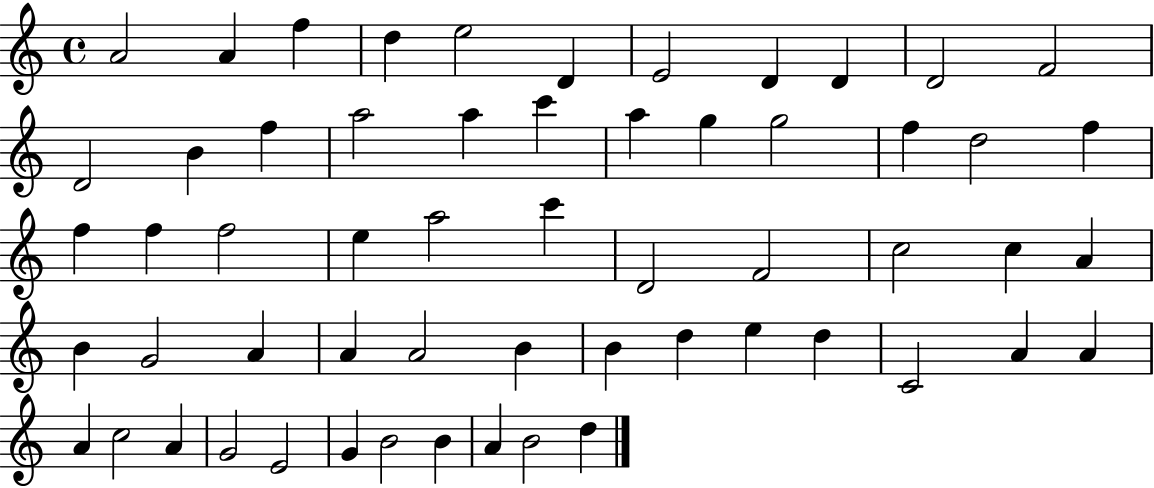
X:1
T:
M:C
L:1/8
K:C
A4 A2 f2 | d2 e4 D2 | E4 D2 D2 | D4 F4 |
D4 B2 f2 | a4 a2 c'2 | a2 g2 g4 | f2 d4 f2 |
f2 f2 f4 | e2 a4 c'2 | D4 F4 | c4 c2 A2 |
B2 G4 A2 | A2 A4 B2 | B2 d2 e2 d2 | C4 A2 A2 |
A2 c4 A2 | G4 E4 | G2 B4 B2 | A2 B4 d2 |]